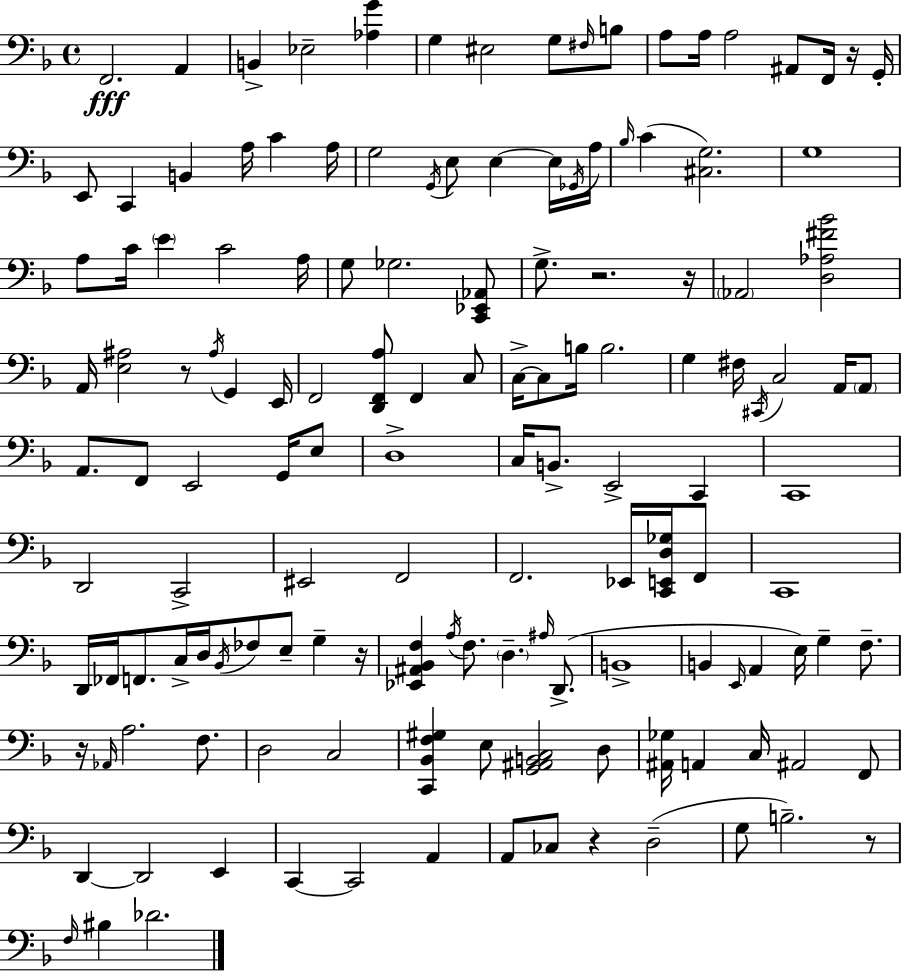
F2/h. A2/q B2/q Eb3/h [Ab3,G4]/q G3/q E#3/h G3/e {F#3/s} B3/e A3/e A3/s A3/h A#2/e F2/s R/s G2/s E2/e C2/q B2/q A3/s C4/q A3/s G3/h {G2/s} E3/e E3/q E3/s {Gb2/s} A3/s {Bb3/s} C4/q [C#3,G3]/h. G3/w A3/e C4/s E4/q C4/h A3/s G3/e Gb3/h. [C2,Eb2,Ab2]/e G3/e. R/h. R/s Ab2/h [D3,Ab3,F#4,Bb4]/h A2/s [E3,A#3]/h R/e {A#3/s} G2/q E2/s F2/h [D2,F2,A3]/e F2/q C3/e C3/s C3/e B3/s B3/h. G3/q F#3/s {C#2/s} C3/h A2/s A2/e A2/e. F2/e E2/h G2/s E3/e D3/w C3/s B2/e. E2/h C2/q C2/w D2/h C2/h E#2/h F2/h F2/h. Eb2/s [C2,E2,D3,Gb3]/s F2/e C2/w D2/s Fb2/s F2/e. C3/s D3/s {Bb2/s} Fb3/e E3/e G3/q R/s [Eb2,A#2,Bb2,F3]/q {A3/s} F3/e. D3/q. {A#3/s} D2/e. B2/w B2/q {E2/s} A2/q E3/s G3/q F3/e. R/s {Ab2/s} A3/h. F3/e. D3/h C3/h [C2,Bb2,F3,G#3]/q E3/e [G2,A#2,B2,C3]/h D3/e [A#2,Gb3]/s A2/q C3/s A#2/h F2/e D2/q D2/h E2/q C2/q C2/h A2/q A2/e Cb3/e R/q D3/h G3/e B3/h. R/e {F3/s} B#3/q Db4/h.